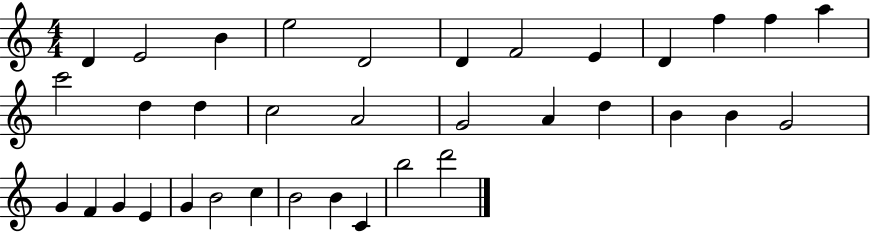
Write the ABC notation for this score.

X:1
T:
M:4/4
L:1/8
K:C
D2 E4 B2 | e4 D4 | D2 F4 E2 | D2 f2 f2 a2 |
c'4 d2 d2 | c4 A4 | G4 A2 d2 | B2 B2 G4 |
G2 F2 G2 E2 | G2 B4 c2 | B4 B2 C2 | b4 d'4 |]